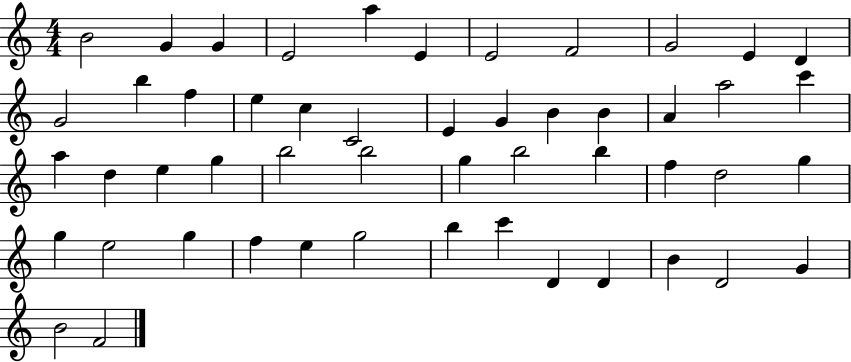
{
  \clef treble
  \numericTimeSignature
  \time 4/4
  \key c \major
  b'2 g'4 g'4 | e'2 a''4 e'4 | e'2 f'2 | g'2 e'4 d'4 | \break g'2 b''4 f''4 | e''4 c''4 c'2 | e'4 g'4 b'4 b'4 | a'4 a''2 c'''4 | \break a''4 d''4 e''4 g''4 | b''2 b''2 | g''4 b''2 b''4 | f''4 d''2 g''4 | \break g''4 e''2 g''4 | f''4 e''4 g''2 | b''4 c'''4 d'4 d'4 | b'4 d'2 g'4 | \break b'2 f'2 | \bar "|."
}